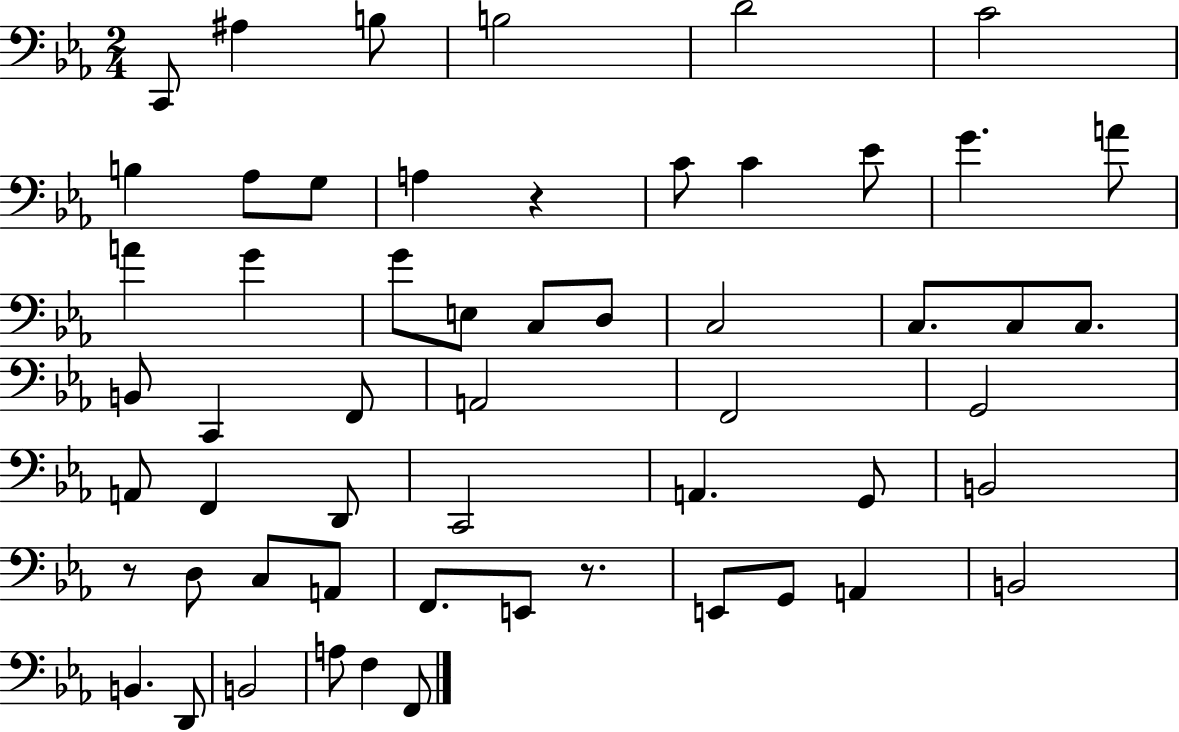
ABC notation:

X:1
T:
M:2/4
L:1/8
K:Eb clef=bass
C,, ^A,2 =B, | =B,4 | D4 | C4 |
=B,2 A, G, | =A,2 z2 | C C2 E | G3 =A |
=A2 G2 | G =E, C, D, | C,4 | C,3/2 C, C,3/2 |
=B,, C,,2 F,, | =A,,4 | F,,4 | G,,4 |
=A,, F,,2 D,, | C,,4 | =A,,3 G,, | =B,,4 |
z D, C, =A,, | F,,3/2 =E,, z3/2 | =E,, G,, =A,,2 | =B,,4 |
=B,,3 D,, | =B,,4 | =A, F,2 F,, |]